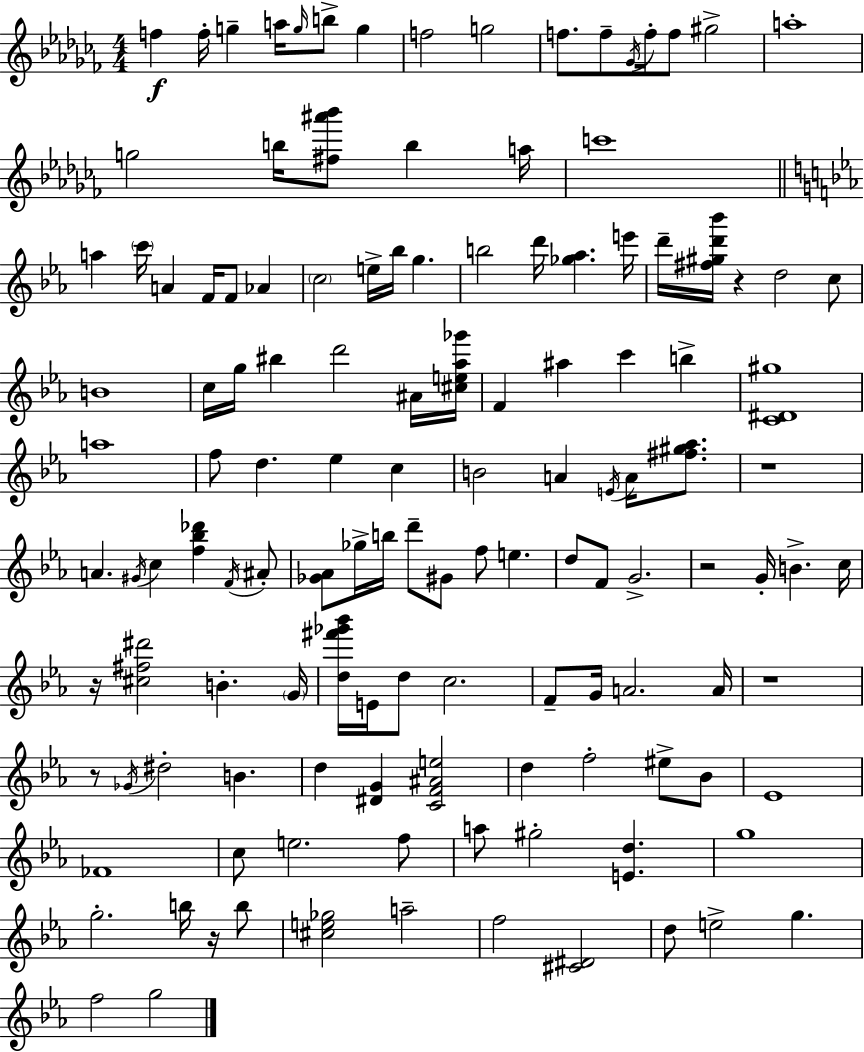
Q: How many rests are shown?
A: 7